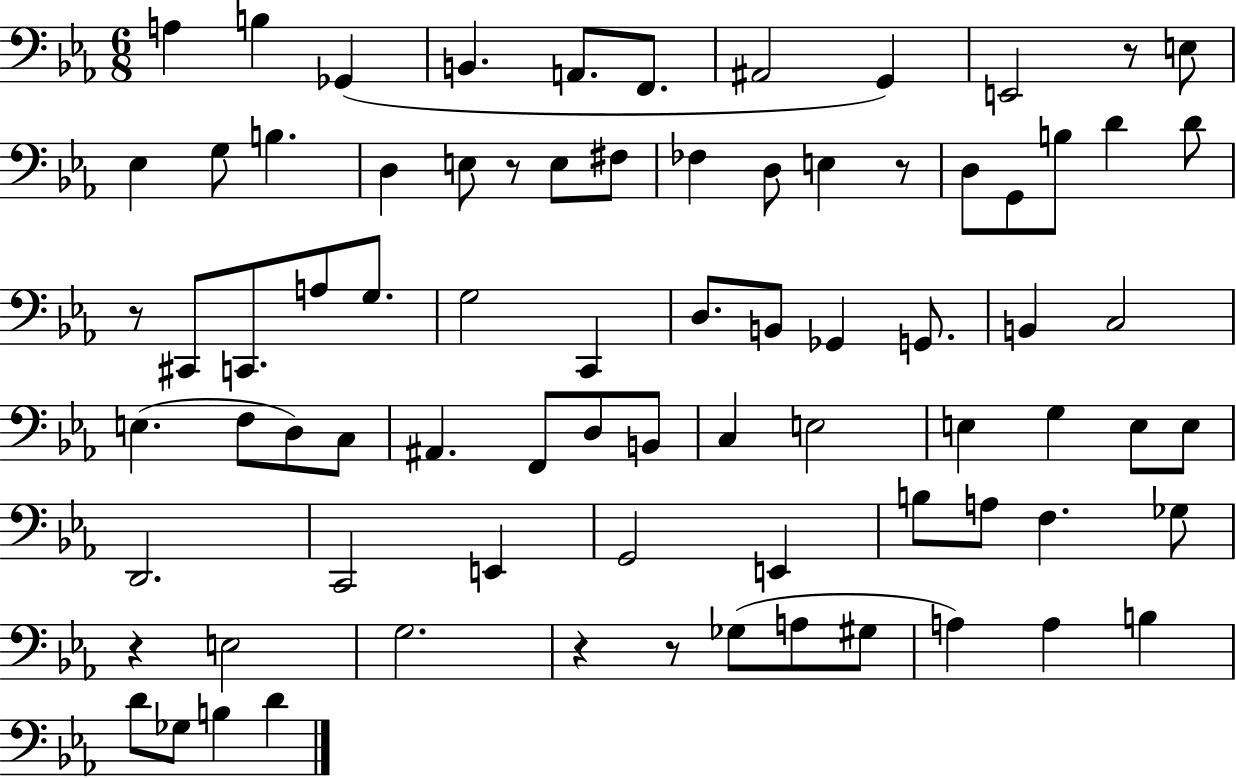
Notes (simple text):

A3/q B3/q Gb2/q B2/q. A2/e. F2/e. A#2/h G2/q E2/h R/e E3/e Eb3/q G3/e B3/q. D3/q E3/e R/e E3/e F#3/e Fb3/q D3/e E3/q R/e D3/e G2/e B3/e D4/q D4/e R/e C#2/e C2/e. A3/e G3/e. G3/h C2/q D3/e. B2/e Gb2/q G2/e. B2/q C3/h E3/q. F3/e D3/e C3/e A#2/q. F2/e D3/e B2/e C3/q E3/h E3/q G3/q E3/e E3/e D2/h. C2/h E2/q G2/h E2/q B3/e A3/e F3/q. Gb3/e R/q E3/h G3/h. R/q R/e Gb3/e A3/e G#3/e A3/q A3/q B3/q D4/e Gb3/e B3/q D4/q